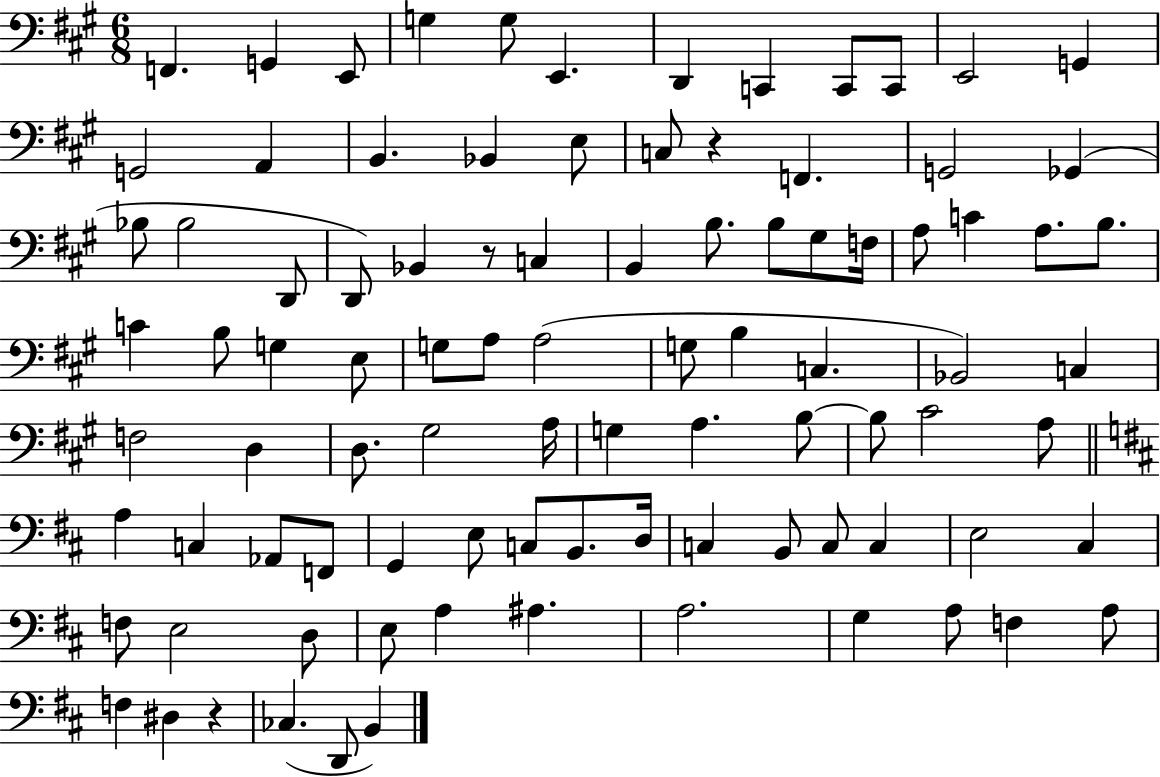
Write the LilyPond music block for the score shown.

{
  \clef bass
  \numericTimeSignature
  \time 6/8
  \key a \major
  f,4. g,4 e,8 | g4 g8 e,4. | d,4 c,4 c,8 c,8 | e,2 g,4 | \break g,2 a,4 | b,4. bes,4 e8 | c8 r4 f,4. | g,2 ges,4( | \break bes8 bes2 d,8 | d,8) bes,4 r8 c4 | b,4 b8. b8 gis8 f16 | a8 c'4 a8. b8. | \break c'4 b8 g4 e8 | g8 a8 a2( | g8 b4 c4. | bes,2) c4 | \break f2 d4 | d8. gis2 a16 | g4 a4. b8~ | b8 cis'2 a8 | \break \bar "||" \break \key d \major a4 c4 aes,8 f,8 | g,4 e8 c8 b,8. d16 | c4 b,8 c8 c4 | e2 cis4 | \break f8 e2 d8 | e8 a4 ais4. | a2. | g4 a8 f4 a8 | \break f4 dis4 r4 | ces4.( d,8 b,4) | \bar "|."
}